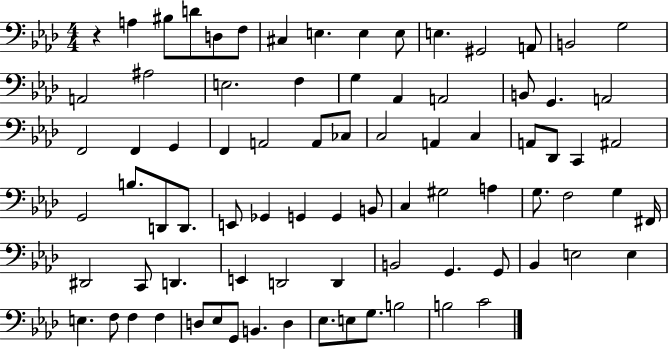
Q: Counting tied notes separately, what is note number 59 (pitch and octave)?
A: D2